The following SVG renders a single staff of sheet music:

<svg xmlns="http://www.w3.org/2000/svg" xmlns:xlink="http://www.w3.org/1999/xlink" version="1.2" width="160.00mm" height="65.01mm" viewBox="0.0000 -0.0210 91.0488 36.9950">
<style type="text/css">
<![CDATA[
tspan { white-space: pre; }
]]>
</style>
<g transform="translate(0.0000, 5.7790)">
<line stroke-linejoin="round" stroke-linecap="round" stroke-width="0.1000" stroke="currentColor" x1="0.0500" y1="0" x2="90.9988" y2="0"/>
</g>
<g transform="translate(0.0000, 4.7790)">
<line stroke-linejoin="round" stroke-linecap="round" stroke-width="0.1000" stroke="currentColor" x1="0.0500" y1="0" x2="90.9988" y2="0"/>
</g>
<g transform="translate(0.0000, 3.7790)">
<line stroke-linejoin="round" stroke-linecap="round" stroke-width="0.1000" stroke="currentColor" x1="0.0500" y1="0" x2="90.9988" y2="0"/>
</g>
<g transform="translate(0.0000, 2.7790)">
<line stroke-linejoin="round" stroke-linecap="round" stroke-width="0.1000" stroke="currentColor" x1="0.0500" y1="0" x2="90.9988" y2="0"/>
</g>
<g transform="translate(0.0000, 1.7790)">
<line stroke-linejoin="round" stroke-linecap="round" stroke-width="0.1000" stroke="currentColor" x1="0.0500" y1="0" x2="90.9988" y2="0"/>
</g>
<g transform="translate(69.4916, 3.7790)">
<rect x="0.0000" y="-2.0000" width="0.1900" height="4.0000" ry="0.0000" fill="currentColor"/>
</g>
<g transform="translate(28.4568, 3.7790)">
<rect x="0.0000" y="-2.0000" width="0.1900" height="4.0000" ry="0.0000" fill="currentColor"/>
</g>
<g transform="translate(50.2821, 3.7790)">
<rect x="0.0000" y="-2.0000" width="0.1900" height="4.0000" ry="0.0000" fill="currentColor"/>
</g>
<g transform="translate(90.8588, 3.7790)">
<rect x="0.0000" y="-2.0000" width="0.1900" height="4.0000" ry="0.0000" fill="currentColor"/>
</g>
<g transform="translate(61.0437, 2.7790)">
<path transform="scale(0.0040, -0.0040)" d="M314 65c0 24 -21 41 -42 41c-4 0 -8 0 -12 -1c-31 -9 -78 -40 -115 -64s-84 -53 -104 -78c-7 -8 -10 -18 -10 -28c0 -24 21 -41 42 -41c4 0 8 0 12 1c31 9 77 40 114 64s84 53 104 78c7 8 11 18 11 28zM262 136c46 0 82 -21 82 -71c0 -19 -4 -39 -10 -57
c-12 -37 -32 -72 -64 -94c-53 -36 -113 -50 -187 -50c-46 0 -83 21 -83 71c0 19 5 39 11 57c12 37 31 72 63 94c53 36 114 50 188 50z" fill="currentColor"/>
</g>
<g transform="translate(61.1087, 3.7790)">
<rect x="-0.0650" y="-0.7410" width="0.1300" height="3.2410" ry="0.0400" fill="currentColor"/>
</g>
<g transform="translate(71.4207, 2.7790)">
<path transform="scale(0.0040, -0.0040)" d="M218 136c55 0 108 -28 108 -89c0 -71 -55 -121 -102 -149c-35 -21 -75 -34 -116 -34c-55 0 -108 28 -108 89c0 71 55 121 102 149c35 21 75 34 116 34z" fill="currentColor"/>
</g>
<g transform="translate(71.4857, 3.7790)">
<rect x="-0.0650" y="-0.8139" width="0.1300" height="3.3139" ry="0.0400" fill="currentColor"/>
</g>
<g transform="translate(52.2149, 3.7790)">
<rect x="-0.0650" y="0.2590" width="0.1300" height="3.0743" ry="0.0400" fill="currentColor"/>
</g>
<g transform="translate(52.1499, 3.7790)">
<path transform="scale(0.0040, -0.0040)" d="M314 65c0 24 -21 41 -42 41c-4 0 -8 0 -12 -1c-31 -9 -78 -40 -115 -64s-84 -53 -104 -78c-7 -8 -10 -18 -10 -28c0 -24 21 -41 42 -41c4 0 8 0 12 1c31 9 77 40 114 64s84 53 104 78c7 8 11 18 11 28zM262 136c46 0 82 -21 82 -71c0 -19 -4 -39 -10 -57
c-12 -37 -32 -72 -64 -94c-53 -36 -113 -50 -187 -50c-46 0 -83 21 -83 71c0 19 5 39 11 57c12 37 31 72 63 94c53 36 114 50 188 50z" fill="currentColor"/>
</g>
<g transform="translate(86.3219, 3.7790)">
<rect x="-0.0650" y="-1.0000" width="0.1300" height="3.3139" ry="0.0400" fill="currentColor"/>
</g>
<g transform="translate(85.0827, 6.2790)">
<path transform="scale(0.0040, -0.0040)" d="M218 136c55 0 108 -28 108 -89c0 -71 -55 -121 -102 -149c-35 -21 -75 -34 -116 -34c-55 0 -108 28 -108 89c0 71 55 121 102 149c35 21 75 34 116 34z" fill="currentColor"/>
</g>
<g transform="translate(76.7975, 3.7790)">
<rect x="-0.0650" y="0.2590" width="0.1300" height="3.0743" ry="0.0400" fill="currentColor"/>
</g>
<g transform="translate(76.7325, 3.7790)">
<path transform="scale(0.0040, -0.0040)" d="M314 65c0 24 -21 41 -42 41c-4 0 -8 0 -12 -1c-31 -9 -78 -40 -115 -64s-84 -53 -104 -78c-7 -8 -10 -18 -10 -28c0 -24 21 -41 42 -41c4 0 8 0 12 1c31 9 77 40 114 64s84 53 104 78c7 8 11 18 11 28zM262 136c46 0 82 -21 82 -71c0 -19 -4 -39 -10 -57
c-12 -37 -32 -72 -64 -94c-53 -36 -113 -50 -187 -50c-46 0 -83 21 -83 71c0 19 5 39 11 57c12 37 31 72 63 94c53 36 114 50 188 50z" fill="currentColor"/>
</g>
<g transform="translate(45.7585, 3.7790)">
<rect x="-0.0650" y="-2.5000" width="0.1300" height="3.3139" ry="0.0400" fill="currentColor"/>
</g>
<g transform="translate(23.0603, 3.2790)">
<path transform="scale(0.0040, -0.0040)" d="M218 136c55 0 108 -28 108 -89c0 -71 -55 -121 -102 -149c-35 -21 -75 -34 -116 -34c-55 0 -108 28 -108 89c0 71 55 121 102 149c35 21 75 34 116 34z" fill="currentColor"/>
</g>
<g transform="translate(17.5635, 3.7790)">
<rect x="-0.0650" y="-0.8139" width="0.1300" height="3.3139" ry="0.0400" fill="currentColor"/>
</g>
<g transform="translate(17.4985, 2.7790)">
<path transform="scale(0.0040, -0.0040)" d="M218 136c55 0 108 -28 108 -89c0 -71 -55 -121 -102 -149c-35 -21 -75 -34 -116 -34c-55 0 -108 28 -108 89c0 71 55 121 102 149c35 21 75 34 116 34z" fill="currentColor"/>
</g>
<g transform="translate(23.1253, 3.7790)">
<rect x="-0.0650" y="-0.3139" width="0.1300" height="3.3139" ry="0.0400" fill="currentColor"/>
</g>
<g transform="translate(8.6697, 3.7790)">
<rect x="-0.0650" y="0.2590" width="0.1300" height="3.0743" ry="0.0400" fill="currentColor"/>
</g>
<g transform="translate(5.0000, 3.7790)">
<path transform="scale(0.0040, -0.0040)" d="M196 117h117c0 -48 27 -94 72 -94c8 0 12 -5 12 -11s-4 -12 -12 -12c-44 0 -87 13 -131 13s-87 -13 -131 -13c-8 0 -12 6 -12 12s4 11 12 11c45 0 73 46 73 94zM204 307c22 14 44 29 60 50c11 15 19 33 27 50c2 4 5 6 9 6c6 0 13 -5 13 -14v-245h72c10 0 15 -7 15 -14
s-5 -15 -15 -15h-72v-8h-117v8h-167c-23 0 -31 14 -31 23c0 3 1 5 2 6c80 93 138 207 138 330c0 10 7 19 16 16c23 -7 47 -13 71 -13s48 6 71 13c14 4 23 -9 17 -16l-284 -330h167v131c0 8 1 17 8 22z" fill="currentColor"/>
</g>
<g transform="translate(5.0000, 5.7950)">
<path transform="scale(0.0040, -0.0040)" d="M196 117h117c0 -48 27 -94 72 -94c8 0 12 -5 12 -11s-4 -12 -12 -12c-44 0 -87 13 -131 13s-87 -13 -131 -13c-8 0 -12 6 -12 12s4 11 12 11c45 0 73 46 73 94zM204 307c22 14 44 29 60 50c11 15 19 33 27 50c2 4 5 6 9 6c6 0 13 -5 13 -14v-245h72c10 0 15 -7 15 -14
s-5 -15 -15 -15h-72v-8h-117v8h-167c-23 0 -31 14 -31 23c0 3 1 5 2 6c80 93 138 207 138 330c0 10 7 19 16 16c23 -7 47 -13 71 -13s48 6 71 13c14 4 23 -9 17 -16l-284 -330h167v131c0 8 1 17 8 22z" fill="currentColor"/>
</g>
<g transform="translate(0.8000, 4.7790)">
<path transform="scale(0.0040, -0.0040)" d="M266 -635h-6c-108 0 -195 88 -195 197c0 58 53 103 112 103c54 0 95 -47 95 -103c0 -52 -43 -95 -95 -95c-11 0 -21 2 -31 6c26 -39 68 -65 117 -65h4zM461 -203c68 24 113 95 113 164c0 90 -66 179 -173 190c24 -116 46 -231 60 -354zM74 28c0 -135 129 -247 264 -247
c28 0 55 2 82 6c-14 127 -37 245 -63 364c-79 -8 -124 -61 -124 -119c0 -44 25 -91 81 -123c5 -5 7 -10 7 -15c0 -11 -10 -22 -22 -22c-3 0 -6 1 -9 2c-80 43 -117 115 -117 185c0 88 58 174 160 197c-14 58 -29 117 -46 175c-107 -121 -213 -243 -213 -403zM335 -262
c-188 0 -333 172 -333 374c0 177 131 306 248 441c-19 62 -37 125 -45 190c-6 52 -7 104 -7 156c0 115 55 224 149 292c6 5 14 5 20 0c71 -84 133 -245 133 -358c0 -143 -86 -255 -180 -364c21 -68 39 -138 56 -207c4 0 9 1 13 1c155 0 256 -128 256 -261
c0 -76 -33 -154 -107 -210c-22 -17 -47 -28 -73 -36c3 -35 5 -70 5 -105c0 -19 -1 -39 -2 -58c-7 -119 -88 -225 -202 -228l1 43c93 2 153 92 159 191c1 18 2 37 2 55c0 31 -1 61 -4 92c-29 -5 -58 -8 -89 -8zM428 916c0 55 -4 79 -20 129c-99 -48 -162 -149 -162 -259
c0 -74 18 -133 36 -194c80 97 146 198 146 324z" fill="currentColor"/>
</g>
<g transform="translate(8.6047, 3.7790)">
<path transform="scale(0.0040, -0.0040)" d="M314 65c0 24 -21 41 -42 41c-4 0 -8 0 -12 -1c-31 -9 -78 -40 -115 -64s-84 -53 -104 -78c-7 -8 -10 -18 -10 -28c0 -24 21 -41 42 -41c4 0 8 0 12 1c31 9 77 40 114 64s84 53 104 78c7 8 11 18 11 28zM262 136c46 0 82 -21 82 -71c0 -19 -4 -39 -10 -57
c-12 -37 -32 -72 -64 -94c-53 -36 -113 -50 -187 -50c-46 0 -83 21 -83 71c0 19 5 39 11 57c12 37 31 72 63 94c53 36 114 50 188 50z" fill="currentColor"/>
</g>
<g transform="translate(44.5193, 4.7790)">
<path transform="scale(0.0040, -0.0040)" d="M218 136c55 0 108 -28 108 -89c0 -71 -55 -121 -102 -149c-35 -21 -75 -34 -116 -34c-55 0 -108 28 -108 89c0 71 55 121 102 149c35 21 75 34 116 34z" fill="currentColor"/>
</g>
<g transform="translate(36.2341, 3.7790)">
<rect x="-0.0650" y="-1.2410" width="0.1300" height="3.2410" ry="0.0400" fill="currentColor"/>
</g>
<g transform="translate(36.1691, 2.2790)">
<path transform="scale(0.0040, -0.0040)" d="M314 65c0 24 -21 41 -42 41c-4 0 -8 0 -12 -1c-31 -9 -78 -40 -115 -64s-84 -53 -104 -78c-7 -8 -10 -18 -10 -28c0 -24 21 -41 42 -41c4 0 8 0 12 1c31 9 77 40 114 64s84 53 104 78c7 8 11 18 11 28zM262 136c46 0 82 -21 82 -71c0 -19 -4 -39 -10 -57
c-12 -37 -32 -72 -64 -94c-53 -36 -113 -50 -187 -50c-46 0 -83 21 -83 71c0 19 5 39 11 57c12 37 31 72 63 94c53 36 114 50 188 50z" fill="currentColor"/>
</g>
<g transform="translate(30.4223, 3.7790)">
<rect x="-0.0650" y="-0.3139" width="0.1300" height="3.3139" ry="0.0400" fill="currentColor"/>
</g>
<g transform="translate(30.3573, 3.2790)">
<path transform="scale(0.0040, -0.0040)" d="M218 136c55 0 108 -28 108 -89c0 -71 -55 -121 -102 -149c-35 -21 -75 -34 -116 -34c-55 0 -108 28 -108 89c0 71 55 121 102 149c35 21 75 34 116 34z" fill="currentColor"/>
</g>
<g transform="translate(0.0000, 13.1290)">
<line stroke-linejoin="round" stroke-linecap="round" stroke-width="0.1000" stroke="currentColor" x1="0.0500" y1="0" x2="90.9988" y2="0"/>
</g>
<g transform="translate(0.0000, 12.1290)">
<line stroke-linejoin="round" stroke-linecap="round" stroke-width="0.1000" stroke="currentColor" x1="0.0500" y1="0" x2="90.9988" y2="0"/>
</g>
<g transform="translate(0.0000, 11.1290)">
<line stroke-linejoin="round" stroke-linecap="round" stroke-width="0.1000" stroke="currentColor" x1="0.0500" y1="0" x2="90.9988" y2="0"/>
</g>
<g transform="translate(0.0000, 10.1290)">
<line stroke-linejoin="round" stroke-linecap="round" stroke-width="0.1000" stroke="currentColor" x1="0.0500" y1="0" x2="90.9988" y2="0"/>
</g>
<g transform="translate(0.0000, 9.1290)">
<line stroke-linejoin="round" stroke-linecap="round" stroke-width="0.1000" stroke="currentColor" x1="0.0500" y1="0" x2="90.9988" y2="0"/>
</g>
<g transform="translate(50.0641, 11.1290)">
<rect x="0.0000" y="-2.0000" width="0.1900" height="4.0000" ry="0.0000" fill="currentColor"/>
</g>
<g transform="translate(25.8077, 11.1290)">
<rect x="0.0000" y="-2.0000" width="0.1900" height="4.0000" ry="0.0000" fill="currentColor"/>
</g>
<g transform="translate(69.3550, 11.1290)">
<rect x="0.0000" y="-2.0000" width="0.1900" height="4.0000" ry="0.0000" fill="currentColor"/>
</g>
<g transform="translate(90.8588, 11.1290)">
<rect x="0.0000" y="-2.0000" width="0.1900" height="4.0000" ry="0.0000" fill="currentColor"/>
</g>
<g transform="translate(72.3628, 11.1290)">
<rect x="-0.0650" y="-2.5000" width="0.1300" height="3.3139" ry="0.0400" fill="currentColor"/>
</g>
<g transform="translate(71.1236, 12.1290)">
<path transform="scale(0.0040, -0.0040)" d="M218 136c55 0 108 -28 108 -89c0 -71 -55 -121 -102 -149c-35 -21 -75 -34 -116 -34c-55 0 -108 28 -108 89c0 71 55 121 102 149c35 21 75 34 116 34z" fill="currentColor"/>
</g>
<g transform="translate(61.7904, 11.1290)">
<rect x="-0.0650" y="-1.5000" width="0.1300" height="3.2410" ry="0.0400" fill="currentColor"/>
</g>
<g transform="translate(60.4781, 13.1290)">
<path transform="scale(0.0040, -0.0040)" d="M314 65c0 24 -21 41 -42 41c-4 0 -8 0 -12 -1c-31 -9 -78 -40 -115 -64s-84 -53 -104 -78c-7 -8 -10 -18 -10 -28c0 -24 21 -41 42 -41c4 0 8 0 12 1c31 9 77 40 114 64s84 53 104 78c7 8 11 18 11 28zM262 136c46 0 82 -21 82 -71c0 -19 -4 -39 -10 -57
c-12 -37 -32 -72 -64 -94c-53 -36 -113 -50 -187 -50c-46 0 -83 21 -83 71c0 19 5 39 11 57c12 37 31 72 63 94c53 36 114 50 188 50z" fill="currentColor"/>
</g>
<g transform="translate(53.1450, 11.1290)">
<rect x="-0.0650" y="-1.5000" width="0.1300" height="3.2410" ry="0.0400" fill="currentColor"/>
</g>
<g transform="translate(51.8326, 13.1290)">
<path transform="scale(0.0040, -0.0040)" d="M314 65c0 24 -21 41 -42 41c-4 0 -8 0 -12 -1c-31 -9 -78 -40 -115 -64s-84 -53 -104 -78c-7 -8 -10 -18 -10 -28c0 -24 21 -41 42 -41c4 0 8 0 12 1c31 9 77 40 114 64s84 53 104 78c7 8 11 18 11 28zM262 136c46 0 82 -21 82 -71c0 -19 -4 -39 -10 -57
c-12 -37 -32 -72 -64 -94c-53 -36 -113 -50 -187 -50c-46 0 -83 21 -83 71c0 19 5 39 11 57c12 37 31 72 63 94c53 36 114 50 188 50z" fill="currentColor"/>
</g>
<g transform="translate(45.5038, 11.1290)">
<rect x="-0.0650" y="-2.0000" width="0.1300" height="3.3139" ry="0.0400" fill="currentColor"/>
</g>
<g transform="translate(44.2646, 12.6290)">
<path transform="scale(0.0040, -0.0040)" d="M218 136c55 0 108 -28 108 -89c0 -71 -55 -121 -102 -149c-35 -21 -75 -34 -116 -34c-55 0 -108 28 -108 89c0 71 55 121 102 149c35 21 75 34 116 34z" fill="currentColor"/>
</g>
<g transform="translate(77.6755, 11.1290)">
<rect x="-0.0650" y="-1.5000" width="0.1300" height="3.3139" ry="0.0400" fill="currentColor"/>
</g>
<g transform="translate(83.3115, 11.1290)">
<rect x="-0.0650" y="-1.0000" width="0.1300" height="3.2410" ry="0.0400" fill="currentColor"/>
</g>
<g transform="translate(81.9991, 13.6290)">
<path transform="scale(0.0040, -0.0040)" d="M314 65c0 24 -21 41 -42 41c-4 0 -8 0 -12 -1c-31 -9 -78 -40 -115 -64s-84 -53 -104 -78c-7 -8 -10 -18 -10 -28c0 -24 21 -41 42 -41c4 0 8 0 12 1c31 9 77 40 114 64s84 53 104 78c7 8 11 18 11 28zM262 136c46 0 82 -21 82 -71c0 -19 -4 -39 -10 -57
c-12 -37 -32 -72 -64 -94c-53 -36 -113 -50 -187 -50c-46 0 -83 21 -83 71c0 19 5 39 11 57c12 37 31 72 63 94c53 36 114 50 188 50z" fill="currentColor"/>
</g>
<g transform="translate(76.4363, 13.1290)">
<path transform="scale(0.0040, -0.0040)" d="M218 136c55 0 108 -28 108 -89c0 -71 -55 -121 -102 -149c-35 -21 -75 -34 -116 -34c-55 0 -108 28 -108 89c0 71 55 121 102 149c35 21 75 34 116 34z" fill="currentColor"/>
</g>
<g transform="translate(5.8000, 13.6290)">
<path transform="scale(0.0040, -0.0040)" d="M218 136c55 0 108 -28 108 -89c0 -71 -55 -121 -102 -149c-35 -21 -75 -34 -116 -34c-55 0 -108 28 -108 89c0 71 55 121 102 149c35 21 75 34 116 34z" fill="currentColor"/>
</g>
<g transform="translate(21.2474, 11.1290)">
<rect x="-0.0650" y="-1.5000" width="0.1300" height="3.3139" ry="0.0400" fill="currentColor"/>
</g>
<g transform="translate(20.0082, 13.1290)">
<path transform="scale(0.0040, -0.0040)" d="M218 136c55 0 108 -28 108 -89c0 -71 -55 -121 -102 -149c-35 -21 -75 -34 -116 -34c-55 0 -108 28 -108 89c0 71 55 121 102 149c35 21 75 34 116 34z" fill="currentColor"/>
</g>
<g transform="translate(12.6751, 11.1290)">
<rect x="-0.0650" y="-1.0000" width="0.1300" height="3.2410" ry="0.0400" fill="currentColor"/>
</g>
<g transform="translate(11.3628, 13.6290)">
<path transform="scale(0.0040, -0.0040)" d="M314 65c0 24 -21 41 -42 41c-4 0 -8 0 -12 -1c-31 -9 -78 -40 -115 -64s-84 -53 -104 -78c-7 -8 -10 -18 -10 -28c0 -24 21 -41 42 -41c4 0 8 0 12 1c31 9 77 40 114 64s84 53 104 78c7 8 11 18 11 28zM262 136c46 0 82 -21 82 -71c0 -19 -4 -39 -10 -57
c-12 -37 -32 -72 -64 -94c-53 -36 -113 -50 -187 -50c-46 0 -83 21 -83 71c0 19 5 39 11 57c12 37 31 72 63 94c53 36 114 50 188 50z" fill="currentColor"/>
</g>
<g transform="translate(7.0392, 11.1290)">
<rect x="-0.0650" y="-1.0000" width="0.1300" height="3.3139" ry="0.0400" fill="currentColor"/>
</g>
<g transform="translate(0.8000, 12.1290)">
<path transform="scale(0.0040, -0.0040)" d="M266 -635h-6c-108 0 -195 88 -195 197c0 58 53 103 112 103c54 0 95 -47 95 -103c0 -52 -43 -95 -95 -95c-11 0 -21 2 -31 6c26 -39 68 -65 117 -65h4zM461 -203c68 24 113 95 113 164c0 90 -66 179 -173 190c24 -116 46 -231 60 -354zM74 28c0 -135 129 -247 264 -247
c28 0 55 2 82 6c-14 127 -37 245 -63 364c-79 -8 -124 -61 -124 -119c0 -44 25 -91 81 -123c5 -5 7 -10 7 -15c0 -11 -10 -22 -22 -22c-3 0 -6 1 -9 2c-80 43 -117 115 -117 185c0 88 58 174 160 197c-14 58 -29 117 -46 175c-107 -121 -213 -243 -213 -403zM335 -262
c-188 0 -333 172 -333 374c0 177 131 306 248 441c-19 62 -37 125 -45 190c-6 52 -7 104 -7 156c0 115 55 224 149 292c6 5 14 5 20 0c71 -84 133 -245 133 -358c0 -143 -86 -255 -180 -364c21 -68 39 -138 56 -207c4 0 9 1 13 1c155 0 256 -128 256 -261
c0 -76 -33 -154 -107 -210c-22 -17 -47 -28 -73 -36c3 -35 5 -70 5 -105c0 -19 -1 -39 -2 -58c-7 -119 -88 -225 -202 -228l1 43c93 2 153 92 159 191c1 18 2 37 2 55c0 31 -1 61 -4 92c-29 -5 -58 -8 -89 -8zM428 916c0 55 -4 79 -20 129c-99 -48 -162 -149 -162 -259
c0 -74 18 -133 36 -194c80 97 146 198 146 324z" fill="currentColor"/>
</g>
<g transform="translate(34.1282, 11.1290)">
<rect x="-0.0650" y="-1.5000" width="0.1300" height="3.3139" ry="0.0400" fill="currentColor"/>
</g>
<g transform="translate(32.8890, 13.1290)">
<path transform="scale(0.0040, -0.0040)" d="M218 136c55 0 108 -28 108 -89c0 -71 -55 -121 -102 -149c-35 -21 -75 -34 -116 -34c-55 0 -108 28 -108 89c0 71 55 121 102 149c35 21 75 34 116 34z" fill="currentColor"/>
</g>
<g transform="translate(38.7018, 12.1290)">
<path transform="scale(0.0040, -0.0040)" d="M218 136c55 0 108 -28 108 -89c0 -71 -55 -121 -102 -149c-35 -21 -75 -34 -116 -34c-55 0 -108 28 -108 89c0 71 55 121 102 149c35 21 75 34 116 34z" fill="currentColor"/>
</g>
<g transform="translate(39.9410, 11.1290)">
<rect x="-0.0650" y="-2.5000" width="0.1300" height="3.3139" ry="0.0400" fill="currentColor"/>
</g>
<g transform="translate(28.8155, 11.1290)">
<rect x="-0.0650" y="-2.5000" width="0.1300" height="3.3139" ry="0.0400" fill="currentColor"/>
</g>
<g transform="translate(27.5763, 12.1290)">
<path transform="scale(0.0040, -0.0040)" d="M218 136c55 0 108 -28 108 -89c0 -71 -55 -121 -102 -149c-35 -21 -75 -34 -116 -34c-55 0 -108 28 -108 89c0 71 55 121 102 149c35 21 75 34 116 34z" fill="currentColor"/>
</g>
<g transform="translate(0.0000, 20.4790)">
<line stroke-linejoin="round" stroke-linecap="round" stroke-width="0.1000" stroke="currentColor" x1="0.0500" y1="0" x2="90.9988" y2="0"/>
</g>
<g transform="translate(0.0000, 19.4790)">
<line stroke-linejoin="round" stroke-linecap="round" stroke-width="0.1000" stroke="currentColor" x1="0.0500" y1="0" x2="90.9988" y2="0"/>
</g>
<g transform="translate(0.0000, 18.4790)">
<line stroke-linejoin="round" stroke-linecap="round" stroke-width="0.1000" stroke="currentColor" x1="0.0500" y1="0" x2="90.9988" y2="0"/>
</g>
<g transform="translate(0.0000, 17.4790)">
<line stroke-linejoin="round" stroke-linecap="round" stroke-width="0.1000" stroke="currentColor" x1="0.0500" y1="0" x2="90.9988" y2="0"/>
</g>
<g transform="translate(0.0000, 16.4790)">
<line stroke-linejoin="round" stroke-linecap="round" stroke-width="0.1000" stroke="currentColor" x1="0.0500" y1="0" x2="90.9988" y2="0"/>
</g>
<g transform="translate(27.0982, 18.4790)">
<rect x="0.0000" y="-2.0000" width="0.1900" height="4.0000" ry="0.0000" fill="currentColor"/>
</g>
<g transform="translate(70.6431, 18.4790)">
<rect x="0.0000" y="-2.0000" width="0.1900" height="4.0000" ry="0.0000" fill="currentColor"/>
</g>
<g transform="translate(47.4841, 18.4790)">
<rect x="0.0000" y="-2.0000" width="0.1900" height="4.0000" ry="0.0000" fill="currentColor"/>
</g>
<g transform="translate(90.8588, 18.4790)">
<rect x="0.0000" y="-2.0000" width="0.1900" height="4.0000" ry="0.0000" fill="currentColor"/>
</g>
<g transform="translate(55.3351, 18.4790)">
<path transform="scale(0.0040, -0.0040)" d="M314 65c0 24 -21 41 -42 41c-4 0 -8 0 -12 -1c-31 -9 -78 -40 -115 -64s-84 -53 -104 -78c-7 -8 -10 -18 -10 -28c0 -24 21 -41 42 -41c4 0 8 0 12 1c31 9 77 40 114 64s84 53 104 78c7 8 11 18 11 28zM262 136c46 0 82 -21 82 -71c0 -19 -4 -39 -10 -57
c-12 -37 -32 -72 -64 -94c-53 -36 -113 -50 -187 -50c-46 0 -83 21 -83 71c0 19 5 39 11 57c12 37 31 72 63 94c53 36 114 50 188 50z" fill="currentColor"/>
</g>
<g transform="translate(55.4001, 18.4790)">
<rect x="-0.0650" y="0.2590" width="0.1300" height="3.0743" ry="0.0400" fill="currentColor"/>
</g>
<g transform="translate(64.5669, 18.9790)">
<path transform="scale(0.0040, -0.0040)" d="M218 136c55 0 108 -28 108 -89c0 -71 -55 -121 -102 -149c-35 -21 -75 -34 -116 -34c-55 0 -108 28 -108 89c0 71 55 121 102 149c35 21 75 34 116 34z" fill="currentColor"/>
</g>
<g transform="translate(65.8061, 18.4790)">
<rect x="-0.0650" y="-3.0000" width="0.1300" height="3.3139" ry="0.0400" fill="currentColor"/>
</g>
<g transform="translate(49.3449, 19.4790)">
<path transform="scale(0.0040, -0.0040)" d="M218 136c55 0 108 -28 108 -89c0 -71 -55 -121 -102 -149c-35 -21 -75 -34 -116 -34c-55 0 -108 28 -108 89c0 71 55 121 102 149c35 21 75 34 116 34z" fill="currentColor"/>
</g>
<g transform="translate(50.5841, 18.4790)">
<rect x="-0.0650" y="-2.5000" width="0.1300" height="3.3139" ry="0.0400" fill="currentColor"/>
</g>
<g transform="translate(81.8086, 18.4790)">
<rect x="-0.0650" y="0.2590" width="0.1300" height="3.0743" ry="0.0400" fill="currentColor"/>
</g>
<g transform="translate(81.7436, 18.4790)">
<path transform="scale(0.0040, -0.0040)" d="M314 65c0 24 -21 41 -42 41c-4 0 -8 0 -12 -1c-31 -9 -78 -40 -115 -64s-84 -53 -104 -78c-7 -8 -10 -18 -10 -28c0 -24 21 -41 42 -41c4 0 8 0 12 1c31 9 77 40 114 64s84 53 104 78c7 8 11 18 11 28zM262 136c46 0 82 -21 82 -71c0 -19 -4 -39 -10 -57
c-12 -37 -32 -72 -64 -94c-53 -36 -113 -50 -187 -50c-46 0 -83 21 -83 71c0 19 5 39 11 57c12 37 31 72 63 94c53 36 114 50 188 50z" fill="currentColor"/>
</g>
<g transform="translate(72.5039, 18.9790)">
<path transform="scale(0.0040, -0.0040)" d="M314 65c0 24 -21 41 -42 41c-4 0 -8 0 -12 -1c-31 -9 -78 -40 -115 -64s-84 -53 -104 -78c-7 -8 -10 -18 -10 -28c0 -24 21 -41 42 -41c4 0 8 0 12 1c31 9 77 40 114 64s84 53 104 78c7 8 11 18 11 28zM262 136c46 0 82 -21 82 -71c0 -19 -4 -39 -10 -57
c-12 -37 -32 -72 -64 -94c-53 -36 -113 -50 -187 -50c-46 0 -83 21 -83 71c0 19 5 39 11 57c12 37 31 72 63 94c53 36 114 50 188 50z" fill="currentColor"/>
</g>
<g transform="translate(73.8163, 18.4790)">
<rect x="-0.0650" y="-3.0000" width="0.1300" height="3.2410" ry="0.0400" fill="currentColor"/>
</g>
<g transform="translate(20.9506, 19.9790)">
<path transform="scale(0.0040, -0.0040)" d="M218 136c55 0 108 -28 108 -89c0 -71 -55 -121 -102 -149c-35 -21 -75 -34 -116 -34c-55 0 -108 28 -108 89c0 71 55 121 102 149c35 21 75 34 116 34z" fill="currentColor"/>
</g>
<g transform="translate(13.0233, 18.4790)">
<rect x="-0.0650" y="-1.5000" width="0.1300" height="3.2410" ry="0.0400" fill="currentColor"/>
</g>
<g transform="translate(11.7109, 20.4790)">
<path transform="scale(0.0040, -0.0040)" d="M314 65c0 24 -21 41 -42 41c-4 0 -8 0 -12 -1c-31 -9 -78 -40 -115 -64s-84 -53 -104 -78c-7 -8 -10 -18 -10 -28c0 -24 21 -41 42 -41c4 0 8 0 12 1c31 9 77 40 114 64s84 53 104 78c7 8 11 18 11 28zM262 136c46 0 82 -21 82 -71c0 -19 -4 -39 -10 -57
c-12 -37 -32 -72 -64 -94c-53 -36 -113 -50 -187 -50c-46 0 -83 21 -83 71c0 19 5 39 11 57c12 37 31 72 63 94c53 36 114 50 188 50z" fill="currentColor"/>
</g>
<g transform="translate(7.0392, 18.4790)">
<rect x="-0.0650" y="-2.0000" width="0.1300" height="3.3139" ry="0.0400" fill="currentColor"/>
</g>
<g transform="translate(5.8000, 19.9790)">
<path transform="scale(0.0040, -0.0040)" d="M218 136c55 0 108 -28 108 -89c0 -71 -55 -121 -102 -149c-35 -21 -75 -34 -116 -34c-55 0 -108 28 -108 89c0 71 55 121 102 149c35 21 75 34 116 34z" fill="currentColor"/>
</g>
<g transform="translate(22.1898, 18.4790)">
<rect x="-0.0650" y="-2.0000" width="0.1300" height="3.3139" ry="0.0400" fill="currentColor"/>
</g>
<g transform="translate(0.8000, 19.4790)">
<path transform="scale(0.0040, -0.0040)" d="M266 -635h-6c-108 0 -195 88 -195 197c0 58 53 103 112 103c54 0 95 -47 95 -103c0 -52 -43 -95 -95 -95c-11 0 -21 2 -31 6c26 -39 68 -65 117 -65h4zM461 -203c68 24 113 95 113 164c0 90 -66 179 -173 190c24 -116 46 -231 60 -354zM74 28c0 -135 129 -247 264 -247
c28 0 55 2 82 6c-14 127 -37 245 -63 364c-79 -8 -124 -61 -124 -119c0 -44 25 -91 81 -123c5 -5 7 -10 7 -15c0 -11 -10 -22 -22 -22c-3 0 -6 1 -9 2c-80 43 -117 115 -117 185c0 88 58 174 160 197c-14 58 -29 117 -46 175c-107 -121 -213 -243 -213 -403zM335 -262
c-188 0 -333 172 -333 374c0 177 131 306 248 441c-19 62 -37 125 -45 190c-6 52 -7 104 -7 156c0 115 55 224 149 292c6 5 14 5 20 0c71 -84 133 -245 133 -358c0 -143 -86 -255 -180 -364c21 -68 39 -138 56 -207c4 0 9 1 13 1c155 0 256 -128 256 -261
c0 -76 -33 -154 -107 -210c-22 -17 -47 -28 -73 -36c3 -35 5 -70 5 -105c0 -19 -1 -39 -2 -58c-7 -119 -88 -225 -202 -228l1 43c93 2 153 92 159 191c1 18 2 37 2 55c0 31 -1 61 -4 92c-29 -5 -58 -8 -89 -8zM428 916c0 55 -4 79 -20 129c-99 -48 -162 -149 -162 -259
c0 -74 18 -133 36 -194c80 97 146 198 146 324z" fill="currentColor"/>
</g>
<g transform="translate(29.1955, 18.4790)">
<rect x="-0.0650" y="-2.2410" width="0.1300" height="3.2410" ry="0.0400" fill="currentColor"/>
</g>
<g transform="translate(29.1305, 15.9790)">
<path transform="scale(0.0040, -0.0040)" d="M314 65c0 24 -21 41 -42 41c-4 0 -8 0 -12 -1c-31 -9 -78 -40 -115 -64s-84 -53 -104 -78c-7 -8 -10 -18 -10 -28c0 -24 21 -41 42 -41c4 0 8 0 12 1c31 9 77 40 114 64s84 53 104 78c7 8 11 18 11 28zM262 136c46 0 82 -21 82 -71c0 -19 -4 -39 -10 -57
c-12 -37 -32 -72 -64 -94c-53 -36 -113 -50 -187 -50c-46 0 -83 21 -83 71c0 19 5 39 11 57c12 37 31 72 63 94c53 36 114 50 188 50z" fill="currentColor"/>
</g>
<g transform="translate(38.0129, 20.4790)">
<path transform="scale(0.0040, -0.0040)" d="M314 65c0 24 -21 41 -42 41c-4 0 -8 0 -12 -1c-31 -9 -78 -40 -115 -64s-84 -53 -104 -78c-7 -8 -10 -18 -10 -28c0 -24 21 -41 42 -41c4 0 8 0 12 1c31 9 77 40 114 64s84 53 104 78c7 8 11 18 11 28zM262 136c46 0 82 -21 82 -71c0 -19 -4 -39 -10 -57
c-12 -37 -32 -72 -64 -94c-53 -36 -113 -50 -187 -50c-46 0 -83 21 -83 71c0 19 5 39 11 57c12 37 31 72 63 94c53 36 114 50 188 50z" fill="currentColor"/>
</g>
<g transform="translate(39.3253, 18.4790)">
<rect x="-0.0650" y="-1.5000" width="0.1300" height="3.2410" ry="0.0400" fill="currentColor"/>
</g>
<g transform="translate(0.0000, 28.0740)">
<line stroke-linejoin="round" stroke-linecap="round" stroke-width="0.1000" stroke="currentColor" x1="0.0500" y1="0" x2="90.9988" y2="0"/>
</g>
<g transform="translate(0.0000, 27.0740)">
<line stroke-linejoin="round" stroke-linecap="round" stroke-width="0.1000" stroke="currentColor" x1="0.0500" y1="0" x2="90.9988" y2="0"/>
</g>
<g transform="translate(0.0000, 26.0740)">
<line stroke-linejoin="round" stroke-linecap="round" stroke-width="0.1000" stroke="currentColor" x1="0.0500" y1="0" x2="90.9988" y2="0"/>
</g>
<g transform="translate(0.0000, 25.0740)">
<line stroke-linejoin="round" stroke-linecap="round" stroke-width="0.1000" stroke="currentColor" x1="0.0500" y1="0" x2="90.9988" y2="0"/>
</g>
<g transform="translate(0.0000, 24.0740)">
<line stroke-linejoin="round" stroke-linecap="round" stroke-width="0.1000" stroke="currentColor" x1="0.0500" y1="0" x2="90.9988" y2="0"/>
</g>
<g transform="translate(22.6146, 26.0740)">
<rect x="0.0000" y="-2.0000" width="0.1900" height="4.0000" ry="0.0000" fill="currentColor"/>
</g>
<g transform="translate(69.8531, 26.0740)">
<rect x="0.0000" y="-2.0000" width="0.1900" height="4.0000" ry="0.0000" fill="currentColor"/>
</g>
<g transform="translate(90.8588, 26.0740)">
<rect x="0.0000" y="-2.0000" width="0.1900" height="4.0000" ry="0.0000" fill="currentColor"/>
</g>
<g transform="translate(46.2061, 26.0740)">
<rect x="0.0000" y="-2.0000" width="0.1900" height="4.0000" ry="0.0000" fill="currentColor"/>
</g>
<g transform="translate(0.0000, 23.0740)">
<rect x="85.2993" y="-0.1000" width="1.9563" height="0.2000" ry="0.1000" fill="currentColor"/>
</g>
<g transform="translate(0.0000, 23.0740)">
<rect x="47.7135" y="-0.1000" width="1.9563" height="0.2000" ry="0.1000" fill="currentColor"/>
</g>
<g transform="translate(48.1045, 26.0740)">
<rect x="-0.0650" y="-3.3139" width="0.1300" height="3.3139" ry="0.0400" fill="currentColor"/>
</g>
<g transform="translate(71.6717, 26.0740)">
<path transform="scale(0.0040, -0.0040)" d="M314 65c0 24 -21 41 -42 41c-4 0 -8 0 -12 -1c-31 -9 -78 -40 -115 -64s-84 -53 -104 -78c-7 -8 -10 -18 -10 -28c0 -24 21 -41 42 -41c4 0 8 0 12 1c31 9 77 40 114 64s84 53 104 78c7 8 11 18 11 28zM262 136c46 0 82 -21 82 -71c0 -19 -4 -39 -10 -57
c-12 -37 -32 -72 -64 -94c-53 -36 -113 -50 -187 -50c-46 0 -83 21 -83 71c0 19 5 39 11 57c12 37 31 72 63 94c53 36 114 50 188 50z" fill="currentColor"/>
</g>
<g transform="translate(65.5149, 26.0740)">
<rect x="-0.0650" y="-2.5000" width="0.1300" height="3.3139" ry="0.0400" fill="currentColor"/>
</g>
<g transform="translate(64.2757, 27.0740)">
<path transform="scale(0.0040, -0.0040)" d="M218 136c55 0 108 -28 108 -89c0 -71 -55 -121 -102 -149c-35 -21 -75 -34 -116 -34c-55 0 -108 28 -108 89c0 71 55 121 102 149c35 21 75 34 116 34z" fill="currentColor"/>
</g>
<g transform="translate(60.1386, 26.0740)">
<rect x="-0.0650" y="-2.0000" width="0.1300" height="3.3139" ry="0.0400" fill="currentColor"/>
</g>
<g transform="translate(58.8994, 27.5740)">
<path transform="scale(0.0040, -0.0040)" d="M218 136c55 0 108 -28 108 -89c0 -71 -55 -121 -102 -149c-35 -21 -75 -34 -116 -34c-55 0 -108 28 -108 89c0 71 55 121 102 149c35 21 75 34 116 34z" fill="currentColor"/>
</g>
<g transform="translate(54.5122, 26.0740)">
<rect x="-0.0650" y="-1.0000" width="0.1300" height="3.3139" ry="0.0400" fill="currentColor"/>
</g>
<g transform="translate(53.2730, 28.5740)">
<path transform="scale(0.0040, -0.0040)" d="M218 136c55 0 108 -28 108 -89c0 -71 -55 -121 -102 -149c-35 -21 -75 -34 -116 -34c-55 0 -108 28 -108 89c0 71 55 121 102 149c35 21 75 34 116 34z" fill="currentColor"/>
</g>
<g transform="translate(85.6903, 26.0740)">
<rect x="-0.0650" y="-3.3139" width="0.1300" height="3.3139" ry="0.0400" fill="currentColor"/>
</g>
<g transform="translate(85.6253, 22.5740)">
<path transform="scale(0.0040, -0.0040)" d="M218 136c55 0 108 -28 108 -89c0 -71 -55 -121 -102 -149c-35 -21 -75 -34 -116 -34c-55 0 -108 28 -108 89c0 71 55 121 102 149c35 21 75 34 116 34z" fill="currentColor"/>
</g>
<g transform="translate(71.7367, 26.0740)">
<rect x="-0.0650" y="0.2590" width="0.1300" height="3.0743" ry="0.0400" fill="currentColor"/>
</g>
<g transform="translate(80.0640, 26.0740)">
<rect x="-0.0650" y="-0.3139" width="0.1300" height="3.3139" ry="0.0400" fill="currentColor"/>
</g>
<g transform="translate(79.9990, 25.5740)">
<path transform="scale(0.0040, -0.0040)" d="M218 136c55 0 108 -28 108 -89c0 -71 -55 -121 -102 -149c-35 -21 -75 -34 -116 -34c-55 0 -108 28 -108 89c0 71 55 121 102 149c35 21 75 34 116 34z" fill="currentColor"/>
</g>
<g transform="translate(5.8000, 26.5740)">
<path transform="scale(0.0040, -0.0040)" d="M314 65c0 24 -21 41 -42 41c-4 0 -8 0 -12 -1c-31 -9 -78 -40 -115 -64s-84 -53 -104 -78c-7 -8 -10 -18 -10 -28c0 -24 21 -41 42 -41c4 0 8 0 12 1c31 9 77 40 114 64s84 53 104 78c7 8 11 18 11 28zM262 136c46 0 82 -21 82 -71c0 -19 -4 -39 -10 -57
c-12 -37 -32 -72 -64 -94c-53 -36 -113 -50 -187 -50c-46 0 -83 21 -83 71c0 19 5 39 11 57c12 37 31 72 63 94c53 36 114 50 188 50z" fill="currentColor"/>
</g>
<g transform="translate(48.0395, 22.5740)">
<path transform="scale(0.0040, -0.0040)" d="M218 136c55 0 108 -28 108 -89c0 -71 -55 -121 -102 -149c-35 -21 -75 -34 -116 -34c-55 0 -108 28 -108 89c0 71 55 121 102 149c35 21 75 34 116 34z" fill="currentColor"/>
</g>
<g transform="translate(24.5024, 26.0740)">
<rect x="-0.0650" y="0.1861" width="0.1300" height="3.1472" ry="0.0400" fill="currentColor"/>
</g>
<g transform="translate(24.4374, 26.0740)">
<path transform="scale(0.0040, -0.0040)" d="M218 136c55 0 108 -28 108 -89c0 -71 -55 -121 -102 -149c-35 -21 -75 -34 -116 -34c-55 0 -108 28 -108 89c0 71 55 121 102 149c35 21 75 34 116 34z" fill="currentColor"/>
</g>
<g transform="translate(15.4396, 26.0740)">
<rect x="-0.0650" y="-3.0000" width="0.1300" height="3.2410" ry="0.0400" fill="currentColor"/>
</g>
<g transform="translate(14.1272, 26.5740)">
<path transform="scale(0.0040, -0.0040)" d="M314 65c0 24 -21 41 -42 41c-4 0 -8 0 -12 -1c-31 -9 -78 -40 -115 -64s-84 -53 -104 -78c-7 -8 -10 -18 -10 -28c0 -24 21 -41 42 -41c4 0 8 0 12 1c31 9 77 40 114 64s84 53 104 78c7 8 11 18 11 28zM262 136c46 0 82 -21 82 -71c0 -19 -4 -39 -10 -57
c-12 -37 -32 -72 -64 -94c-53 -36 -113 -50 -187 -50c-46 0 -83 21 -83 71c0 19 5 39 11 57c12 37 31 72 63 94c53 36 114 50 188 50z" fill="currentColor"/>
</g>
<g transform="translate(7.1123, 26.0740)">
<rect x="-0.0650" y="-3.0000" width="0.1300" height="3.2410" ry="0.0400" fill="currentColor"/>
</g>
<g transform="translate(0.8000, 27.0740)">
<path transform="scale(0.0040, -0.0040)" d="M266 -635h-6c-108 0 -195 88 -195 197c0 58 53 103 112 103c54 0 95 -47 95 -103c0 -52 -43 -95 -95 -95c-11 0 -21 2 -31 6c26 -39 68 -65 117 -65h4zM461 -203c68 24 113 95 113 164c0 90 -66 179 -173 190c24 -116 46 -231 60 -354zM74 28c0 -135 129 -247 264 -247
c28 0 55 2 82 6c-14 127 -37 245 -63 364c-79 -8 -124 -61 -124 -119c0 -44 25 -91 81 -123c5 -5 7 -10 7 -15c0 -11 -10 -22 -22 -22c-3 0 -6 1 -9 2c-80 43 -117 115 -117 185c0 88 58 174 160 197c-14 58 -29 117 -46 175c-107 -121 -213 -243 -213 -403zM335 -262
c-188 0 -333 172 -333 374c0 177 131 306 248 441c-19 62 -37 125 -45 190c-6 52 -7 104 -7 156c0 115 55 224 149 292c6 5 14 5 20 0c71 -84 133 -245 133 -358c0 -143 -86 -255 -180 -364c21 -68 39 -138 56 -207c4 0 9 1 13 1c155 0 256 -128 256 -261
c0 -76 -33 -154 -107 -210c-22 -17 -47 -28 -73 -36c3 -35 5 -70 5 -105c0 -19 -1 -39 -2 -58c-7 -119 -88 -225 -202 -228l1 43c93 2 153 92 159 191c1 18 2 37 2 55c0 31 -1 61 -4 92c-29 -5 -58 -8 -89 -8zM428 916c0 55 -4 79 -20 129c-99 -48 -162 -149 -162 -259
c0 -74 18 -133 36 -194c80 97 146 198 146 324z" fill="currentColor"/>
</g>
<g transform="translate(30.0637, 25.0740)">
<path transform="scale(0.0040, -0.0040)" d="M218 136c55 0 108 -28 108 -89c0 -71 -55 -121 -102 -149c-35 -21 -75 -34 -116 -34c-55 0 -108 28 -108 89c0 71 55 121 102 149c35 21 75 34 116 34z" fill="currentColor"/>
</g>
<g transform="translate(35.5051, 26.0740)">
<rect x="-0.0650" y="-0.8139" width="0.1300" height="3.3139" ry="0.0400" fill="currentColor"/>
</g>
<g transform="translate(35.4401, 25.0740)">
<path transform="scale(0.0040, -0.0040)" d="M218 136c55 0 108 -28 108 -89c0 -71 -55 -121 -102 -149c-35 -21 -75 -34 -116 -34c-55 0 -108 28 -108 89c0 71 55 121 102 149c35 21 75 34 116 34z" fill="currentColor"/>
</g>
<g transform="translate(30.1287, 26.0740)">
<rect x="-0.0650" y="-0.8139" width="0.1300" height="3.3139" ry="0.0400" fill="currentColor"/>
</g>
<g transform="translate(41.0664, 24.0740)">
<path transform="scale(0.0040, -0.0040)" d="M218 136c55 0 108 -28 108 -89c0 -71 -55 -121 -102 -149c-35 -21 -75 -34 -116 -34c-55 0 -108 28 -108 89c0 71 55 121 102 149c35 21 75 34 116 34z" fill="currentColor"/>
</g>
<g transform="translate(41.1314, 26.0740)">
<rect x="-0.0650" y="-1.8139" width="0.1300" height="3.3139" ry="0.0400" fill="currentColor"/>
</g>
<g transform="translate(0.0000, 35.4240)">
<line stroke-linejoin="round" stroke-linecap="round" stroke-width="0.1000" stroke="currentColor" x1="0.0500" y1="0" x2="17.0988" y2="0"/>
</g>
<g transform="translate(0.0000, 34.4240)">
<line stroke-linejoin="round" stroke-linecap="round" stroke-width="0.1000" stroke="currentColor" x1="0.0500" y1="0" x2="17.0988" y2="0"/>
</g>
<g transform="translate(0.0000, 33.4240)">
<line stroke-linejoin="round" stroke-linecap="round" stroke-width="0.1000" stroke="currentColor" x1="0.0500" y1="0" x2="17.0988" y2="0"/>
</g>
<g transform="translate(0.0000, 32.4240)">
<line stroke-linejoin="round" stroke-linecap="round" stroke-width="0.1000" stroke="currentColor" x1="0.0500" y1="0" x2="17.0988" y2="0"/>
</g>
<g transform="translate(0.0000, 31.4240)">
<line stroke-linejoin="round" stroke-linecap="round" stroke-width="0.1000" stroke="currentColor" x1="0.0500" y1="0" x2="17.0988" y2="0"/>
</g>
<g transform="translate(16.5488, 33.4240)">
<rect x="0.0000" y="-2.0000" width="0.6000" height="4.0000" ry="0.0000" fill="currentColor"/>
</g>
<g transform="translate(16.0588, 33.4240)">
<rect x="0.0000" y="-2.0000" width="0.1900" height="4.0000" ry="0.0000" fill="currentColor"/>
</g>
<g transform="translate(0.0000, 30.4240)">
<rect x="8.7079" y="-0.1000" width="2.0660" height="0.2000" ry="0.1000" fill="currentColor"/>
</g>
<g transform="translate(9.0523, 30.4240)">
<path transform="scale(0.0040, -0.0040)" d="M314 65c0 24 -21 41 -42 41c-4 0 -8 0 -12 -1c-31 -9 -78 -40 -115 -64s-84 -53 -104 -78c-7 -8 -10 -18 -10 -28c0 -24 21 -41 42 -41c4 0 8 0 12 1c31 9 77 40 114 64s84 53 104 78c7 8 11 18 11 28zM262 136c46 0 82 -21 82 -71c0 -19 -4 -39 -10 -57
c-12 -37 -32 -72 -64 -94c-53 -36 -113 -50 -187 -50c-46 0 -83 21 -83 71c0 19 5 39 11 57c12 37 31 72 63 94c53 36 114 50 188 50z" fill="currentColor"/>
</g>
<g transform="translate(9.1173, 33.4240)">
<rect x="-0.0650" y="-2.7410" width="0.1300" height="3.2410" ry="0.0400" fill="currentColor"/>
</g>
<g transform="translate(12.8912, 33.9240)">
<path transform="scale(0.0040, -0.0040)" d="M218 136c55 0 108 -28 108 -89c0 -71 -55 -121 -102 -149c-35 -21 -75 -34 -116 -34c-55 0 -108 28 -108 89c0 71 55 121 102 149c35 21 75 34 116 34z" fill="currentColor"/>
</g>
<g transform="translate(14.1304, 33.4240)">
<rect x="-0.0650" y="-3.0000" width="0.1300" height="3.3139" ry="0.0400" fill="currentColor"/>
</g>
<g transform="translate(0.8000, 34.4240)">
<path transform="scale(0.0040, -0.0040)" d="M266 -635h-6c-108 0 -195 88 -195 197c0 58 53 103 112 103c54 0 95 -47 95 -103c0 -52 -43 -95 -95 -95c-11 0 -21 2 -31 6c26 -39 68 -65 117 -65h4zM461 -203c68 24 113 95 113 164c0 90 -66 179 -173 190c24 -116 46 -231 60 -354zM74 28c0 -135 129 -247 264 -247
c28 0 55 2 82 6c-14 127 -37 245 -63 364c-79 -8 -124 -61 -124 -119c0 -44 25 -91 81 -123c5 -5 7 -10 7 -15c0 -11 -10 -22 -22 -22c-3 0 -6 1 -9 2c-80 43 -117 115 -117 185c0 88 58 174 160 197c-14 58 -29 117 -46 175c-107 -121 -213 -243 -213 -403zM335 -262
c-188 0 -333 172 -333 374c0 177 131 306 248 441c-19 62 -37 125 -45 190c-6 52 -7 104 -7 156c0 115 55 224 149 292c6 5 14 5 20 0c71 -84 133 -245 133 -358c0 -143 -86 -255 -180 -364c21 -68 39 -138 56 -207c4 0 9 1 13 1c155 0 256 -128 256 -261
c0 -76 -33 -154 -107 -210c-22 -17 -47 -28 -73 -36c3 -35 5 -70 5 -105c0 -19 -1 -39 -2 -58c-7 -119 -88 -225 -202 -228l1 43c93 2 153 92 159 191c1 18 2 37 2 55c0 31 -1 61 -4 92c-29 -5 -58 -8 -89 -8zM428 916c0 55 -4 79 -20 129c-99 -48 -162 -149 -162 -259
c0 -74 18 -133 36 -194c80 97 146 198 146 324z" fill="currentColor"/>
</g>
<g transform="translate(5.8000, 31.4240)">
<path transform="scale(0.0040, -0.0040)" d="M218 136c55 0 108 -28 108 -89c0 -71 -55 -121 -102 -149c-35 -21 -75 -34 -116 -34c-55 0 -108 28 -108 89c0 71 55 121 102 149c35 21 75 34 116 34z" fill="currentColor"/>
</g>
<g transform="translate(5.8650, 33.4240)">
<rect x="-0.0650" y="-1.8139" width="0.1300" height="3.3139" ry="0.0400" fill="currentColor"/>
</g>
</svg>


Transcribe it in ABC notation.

X:1
T:
M:4/4
L:1/8
K:C
B4 d2 c2 | c2 e4 G2 | B4 d4 | d2 B4 D2 |
D2 D4 E2 | G2 E2 G2 F2 | E4 E4 | G2 E2 D4 |
F2 E4 F2 | g4 E4 | G2 B4 A2 | A4 B4 |
A4 A4 | B2 d2 d2 f2 | b2 D2 F2 G2 | B4 c2 b2 |
f2 a4 A2 |]